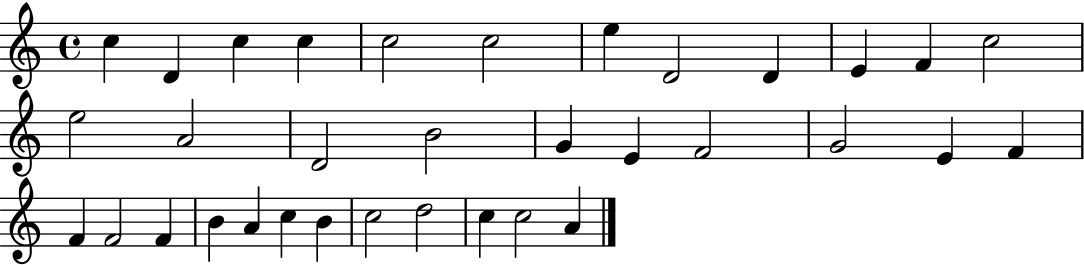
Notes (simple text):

C5/q D4/q C5/q C5/q C5/h C5/h E5/q D4/h D4/q E4/q F4/q C5/h E5/h A4/h D4/h B4/h G4/q E4/q F4/h G4/h E4/q F4/q F4/q F4/h F4/q B4/q A4/q C5/q B4/q C5/h D5/h C5/q C5/h A4/q